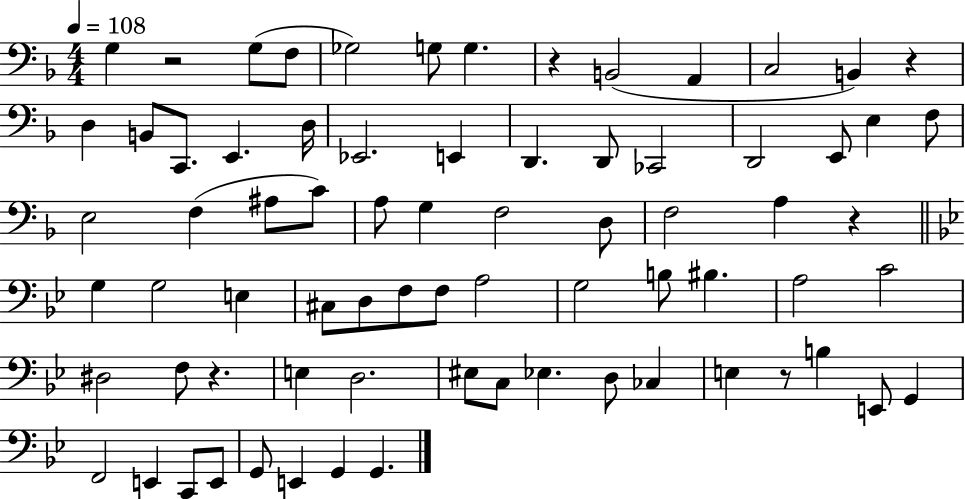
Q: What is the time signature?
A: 4/4